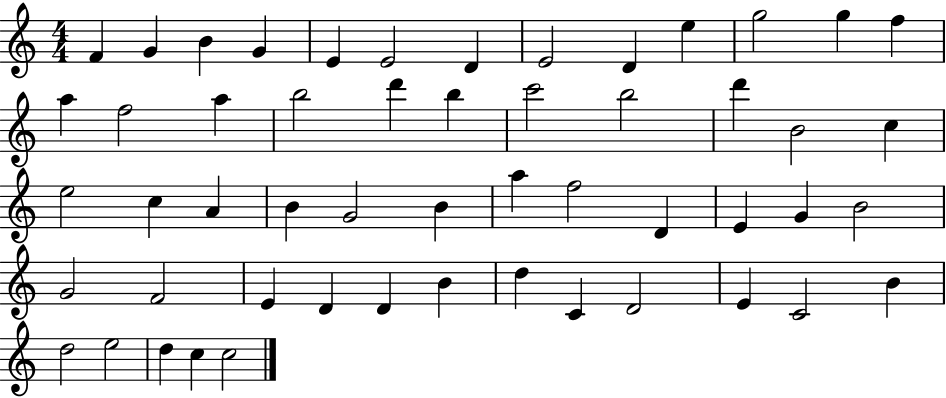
F4/q G4/q B4/q G4/q E4/q E4/h D4/q E4/h D4/q E5/q G5/h G5/q F5/q A5/q F5/h A5/q B5/h D6/q B5/q C6/h B5/h D6/q B4/h C5/q E5/h C5/q A4/q B4/q G4/h B4/q A5/q F5/h D4/q E4/q G4/q B4/h G4/h F4/h E4/q D4/q D4/q B4/q D5/q C4/q D4/h E4/q C4/h B4/q D5/h E5/h D5/q C5/q C5/h